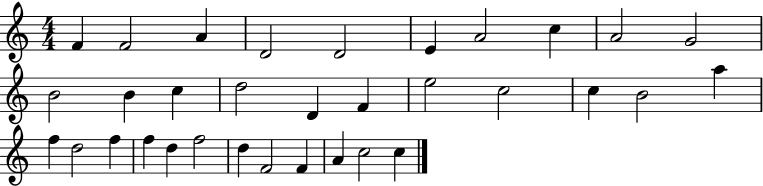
{
  \clef treble
  \numericTimeSignature
  \time 4/4
  \key c \major
  f'4 f'2 a'4 | d'2 d'2 | e'4 a'2 c''4 | a'2 g'2 | \break b'2 b'4 c''4 | d''2 d'4 f'4 | e''2 c''2 | c''4 b'2 a''4 | \break f''4 d''2 f''4 | f''4 d''4 f''2 | d''4 f'2 f'4 | a'4 c''2 c''4 | \break \bar "|."
}